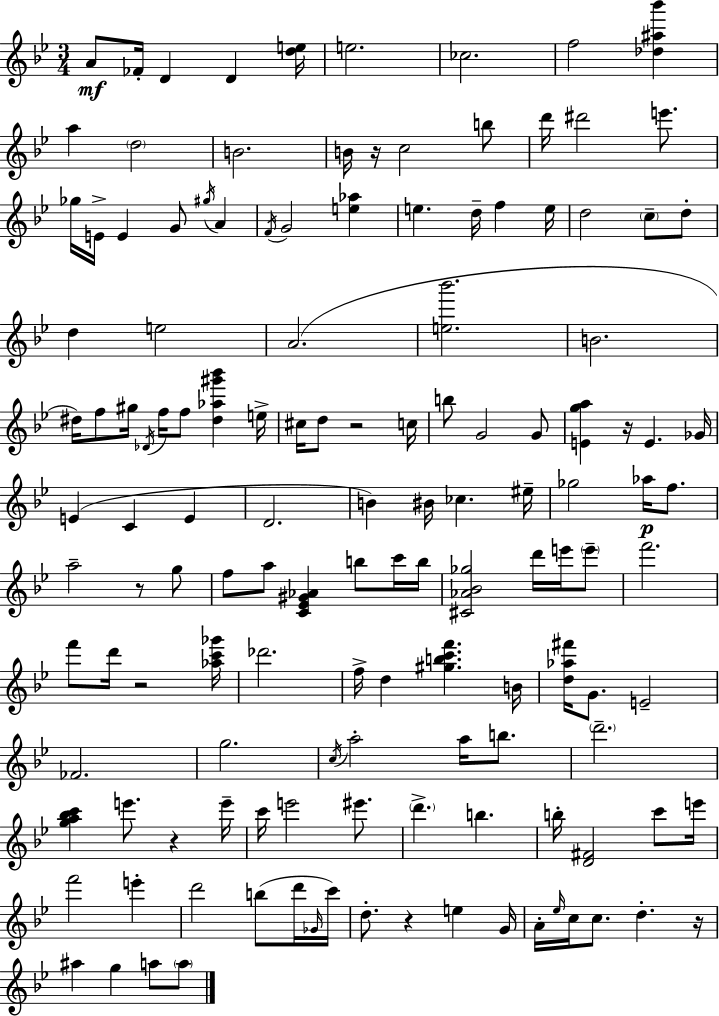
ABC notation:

X:1
T:
M:3/4
L:1/8
K:Bb
!mf!A ._F/2 D2 D2 [d=e]/2 | =e6 | _c6 | f4 [_d^ab']2 |
a2 d4 | =B6 | =B/2 z/2 c4 =b | d'/2 ^d'4 =e'3/2 |
_g/2 !accent!=E/2 =E2 =G {/^g/2} A2 | {/F/2} G4 [=e_a]2 | =e3 !tenuto!d/2 f2 =e/2 | d4 !tenuto!c .d |
d2 =e4 | (A6 | [=eb']6 | =B6 |
^d/2) f ^g/2 {/_D/2} f/2 f [^d_a^g'b']2 !accent!=e/2 | ^c/2 d z4 =c/2 | =b G4 G | [=Ega]2 z/2 =E3 _G/2 |
(=E2 C2 =E2 | D6 | =B2) ^B/2 _c3 !tenuto!^e/2 | _g4 !p!_a/2 f3/2 |
!tenuto!a4 z g | f a [CE^G_A]2 =b c'/2 =b/2 | [^C_AB_g]4 d'/2 =e'/2 !tenuto!=e' | f'6 |
f' d'/2 z4 [_ac'_g']/2 | _d'6 | !accent!f/2 d2 [^g=bc'f']3 =B/2 | [d_a^f']/2 G3/2 !tenuto!=E4 |
_F6 | g6 | {/c/2} .a4 a/2 =b3/2 | !tenuto!d'6 |
[gabc']2 =e'3/2 z2 !tenuto!=e'/2 | c'/2 =e'4 ^e'3/2 | !accent!d'3 =b3 | .=b/2 [D^F]4 c' =e'/2 |
f'4 .=e'2 | d'4 (=b d'/2 {_G/2} c'/2) | .d3/2 z2 =e2 G/2 | .A/2 {e/2} c/2 c3/2 .d3 z/2 |
^a2 g2 =a =a |]